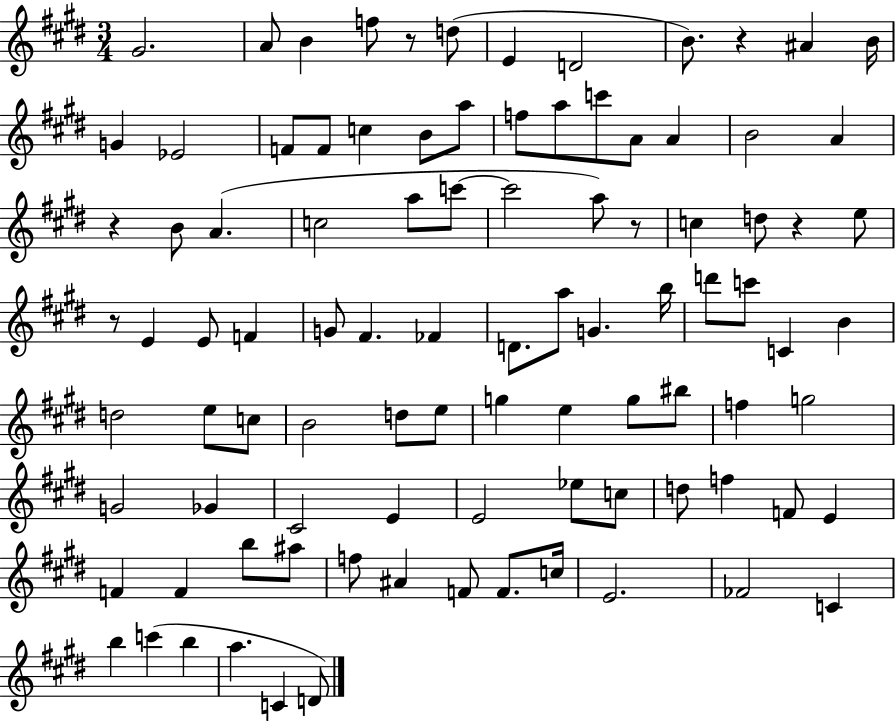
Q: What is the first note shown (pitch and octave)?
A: G#4